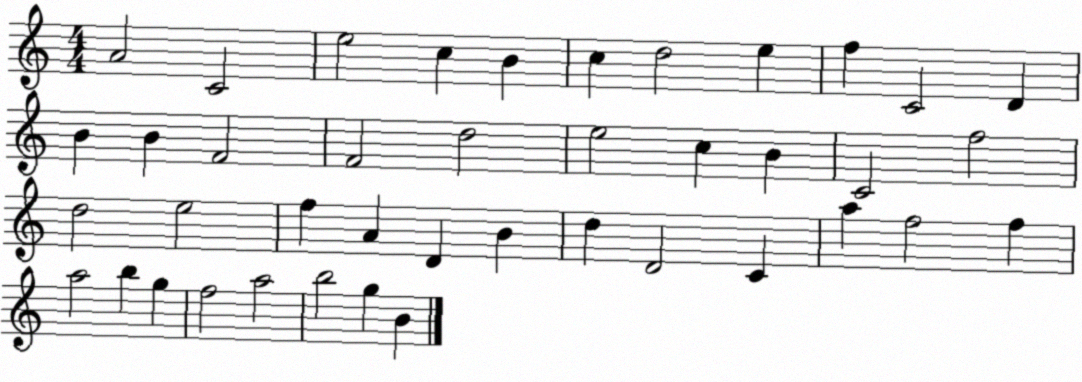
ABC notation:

X:1
T:
M:4/4
L:1/8
K:C
A4 C4 | e4 c2 B2 | c2 d4 e2 | f2 C4 D2 |
B2 B2 F4 | F4 d4 | e4 c2 B2 | C4 f4 |
d4 e4 | f2 A2 D2 B2 | d2 D4 C2 | a2 f4 f2 |
a4 b2 g2 | f4 a4 | b4 g2 B2 |]